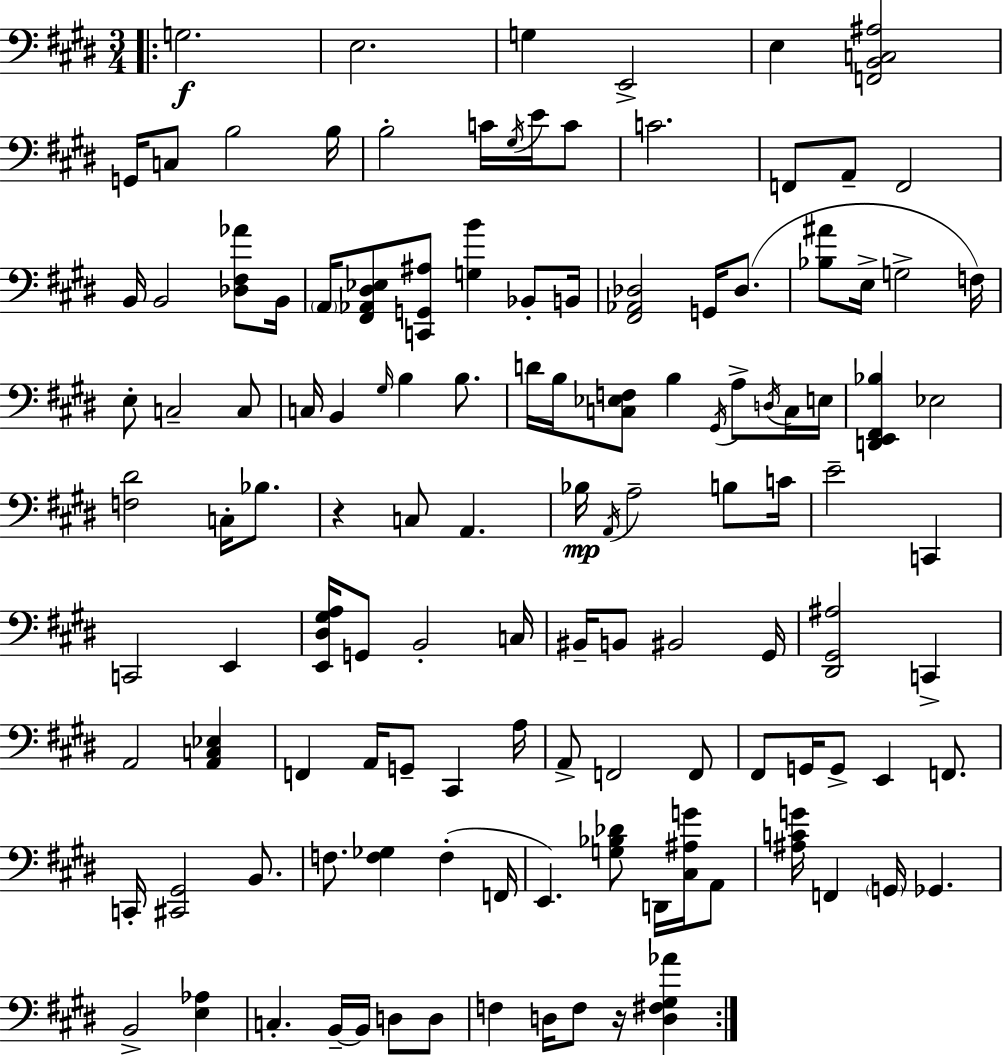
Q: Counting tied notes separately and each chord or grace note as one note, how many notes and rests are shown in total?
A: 123